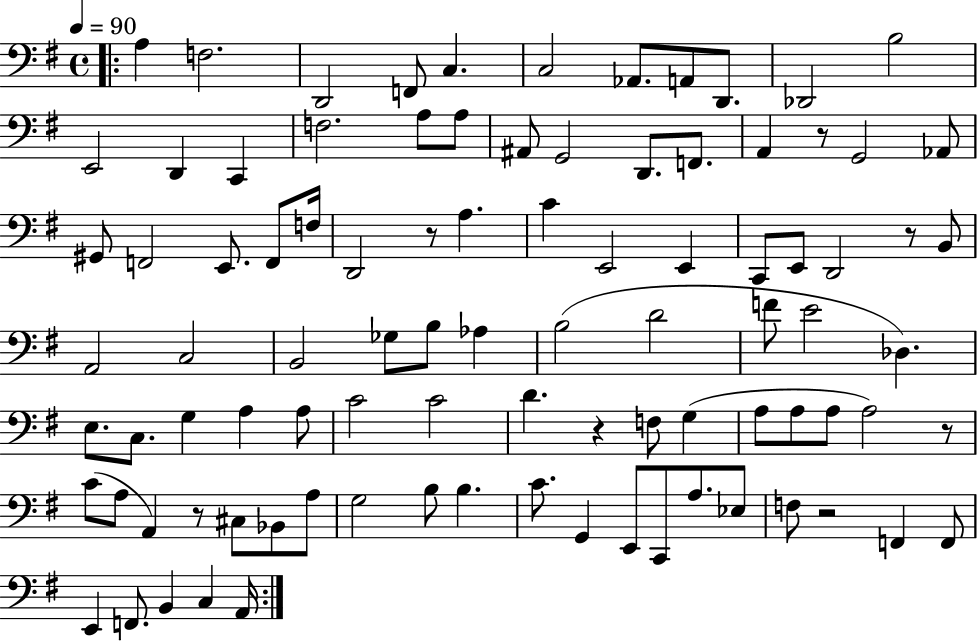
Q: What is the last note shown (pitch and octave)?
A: A2